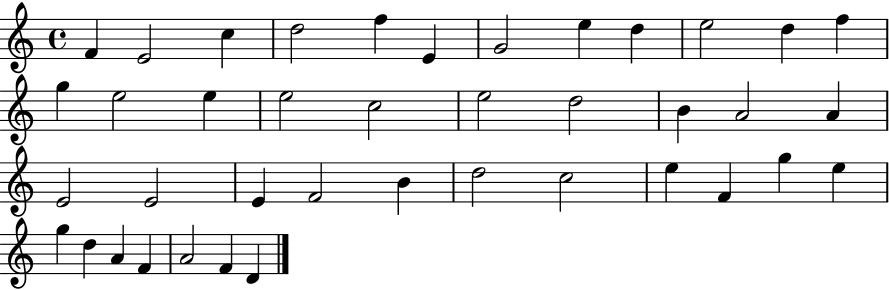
F4/q E4/h C5/q D5/h F5/q E4/q G4/h E5/q D5/q E5/h D5/q F5/q G5/q E5/h E5/q E5/h C5/h E5/h D5/h B4/q A4/h A4/q E4/h E4/h E4/q F4/h B4/q D5/h C5/h E5/q F4/q G5/q E5/q G5/q D5/q A4/q F4/q A4/h F4/q D4/q